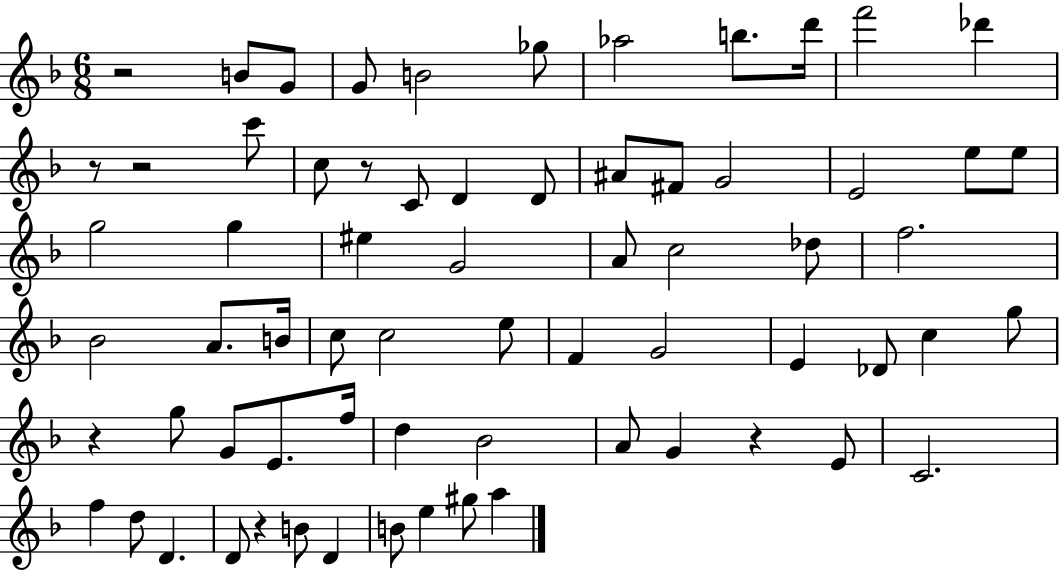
{
  \clef treble
  \numericTimeSignature
  \time 6/8
  \key f \major
  r2 b'8 g'8 | g'8 b'2 ges''8 | aes''2 b''8. d'''16 | f'''2 des'''4 | \break r8 r2 c'''8 | c''8 r8 c'8 d'4 d'8 | ais'8 fis'8 g'2 | e'2 e''8 e''8 | \break g''2 g''4 | eis''4 g'2 | a'8 c''2 des''8 | f''2. | \break bes'2 a'8. b'16 | c''8 c''2 e''8 | f'4 g'2 | e'4 des'8 c''4 g''8 | \break r4 g''8 g'8 e'8. f''16 | d''4 bes'2 | a'8 g'4 r4 e'8 | c'2. | \break f''4 d''8 d'4. | d'8 r4 b'8 d'4 | b'8 e''4 gis''8 a''4 | \bar "|."
}